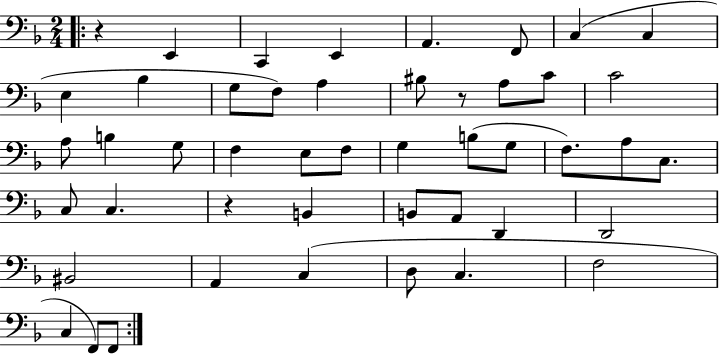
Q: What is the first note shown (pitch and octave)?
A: E2